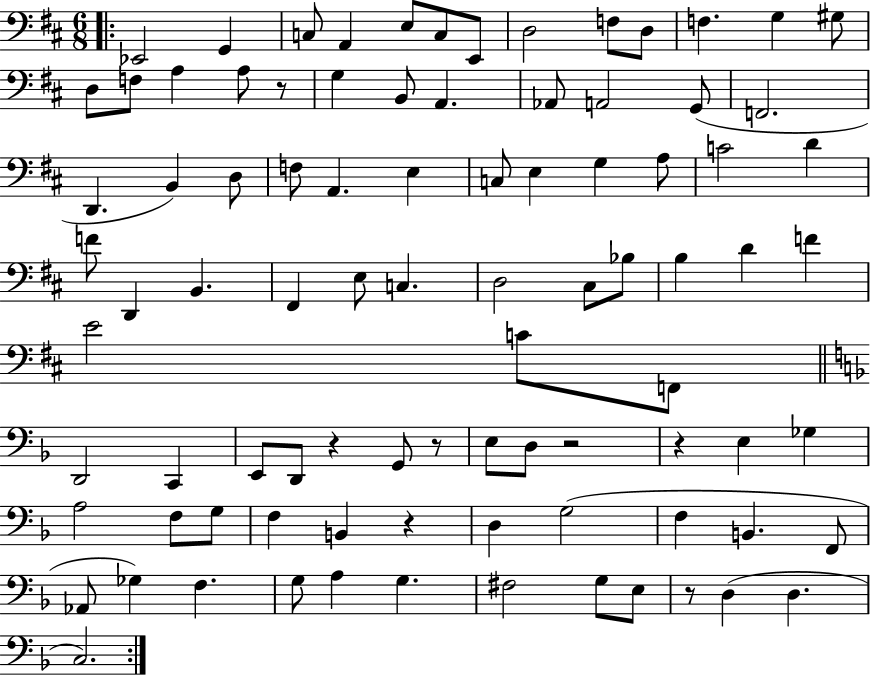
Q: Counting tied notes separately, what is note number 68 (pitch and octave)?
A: F3